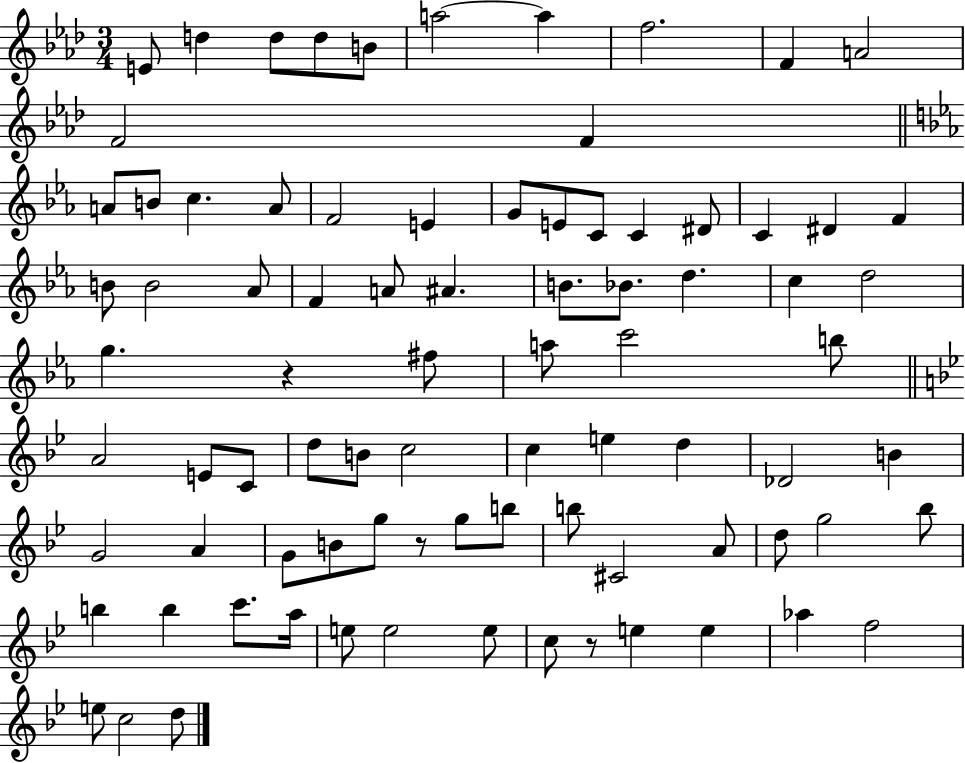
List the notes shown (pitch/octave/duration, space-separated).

E4/e D5/q D5/e D5/e B4/e A5/h A5/q F5/h. F4/q A4/h F4/h F4/q A4/e B4/e C5/q. A4/e F4/h E4/q G4/e E4/e C4/e C4/q D#4/e C4/q D#4/q F4/q B4/e B4/h Ab4/e F4/q A4/e A#4/q. B4/e. Bb4/e. D5/q. C5/q D5/h G5/q. R/q F#5/e A5/e C6/h B5/e A4/h E4/e C4/e D5/e B4/e C5/h C5/q E5/q D5/q Db4/h B4/q G4/h A4/q G4/e B4/e G5/e R/e G5/e B5/e B5/e C#4/h A4/e D5/e G5/h Bb5/e B5/q B5/q C6/e. A5/s E5/e E5/h E5/e C5/e R/e E5/q E5/q Ab5/q F5/h E5/e C5/h D5/e